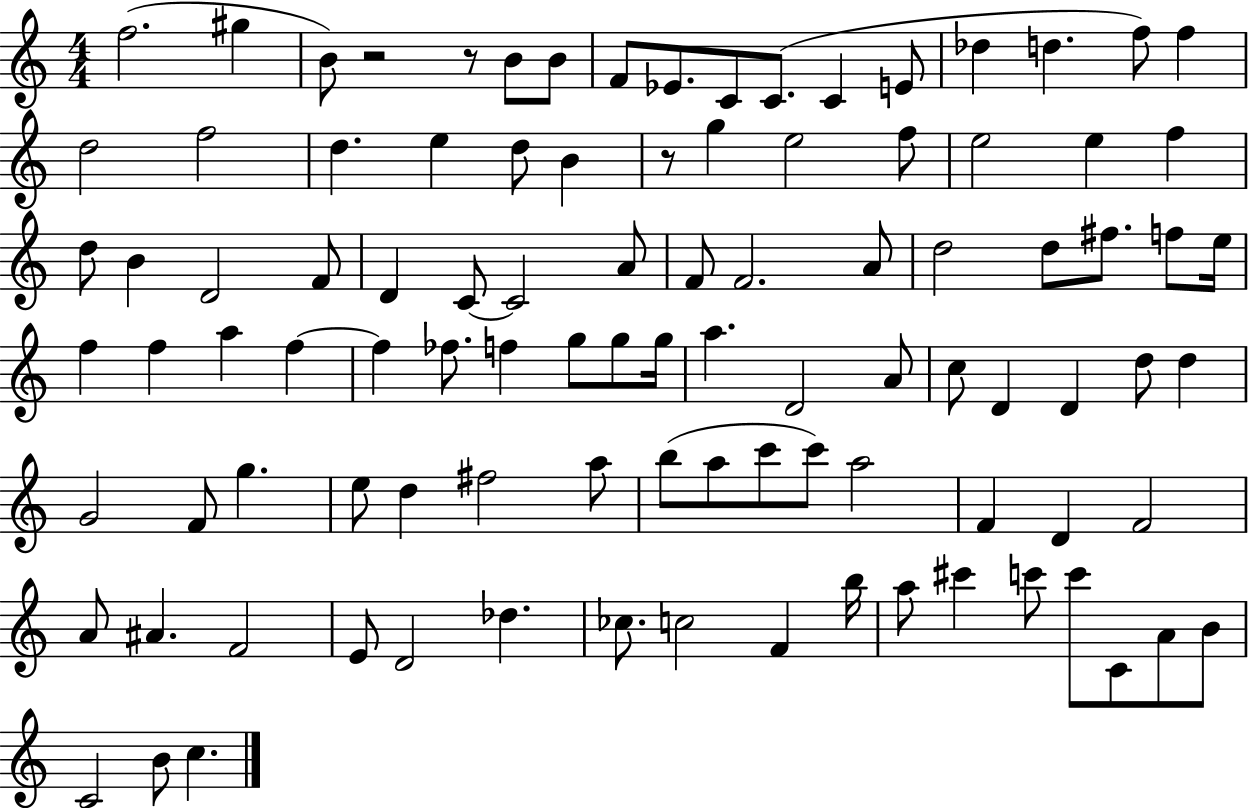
{
  \clef treble
  \numericTimeSignature
  \time 4/4
  \key c \major
  f''2.( gis''4 | b'8) r2 r8 b'8 b'8 | f'8 ees'8. c'8 c'8.( c'4 e'8 | des''4 d''4. f''8) f''4 | \break d''2 f''2 | d''4. e''4 d''8 b'4 | r8 g''4 e''2 f''8 | e''2 e''4 f''4 | \break d''8 b'4 d'2 f'8 | d'4 c'8~ c'2 a'8 | f'8 f'2. a'8 | d''2 d''8 fis''8. f''8 e''16 | \break f''4 f''4 a''4 f''4~ | f''4 fes''8. f''4 g''8 g''8 g''16 | a''4. d'2 a'8 | c''8 d'4 d'4 d''8 d''4 | \break g'2 f'8 g''4. | e''8 d''4 fis''2 a''8 | b''8( a''8 c'''8 c'''8) a''2 | f'4 d'4 f'2 | \break a'8 ais'4. f'2 | e'8 d'2 des''4. | ces''8. c''2 f'4 b''16 | a''8 cis'''4 c'''8 c'''8 c'8 a'8 b'8 | \break c'2 b'8 c''4. | \bar "|."
}